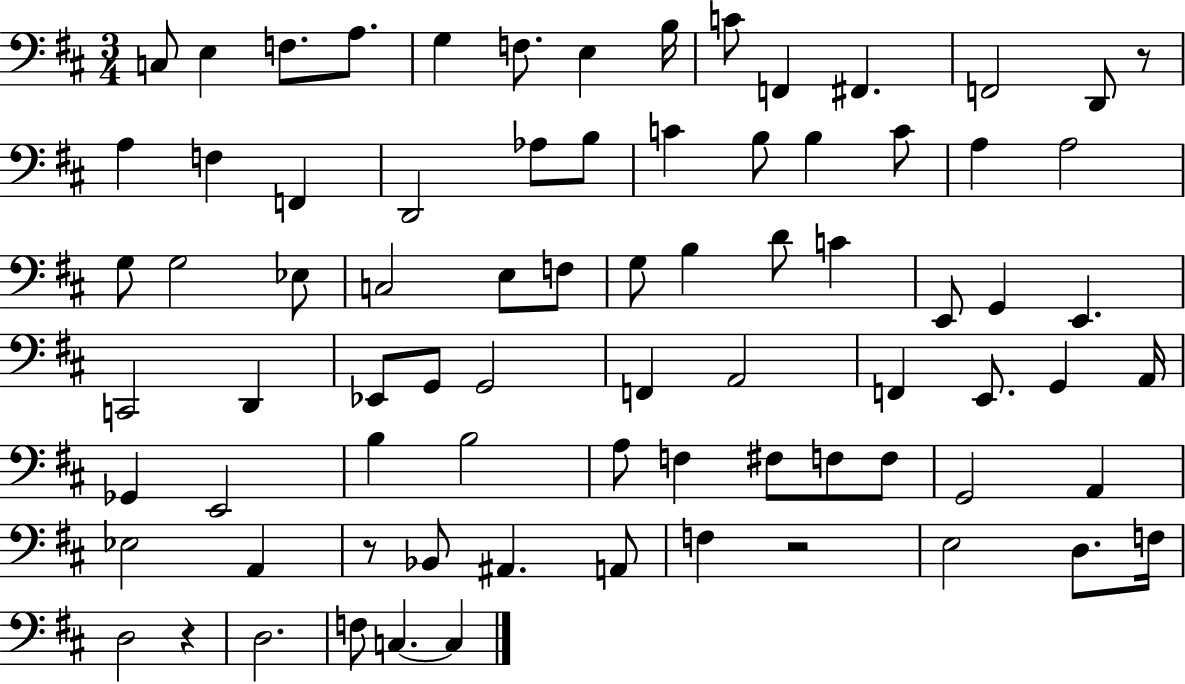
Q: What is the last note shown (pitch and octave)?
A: C3